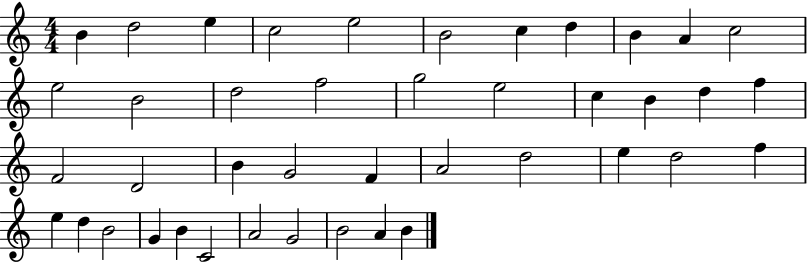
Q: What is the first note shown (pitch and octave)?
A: B4